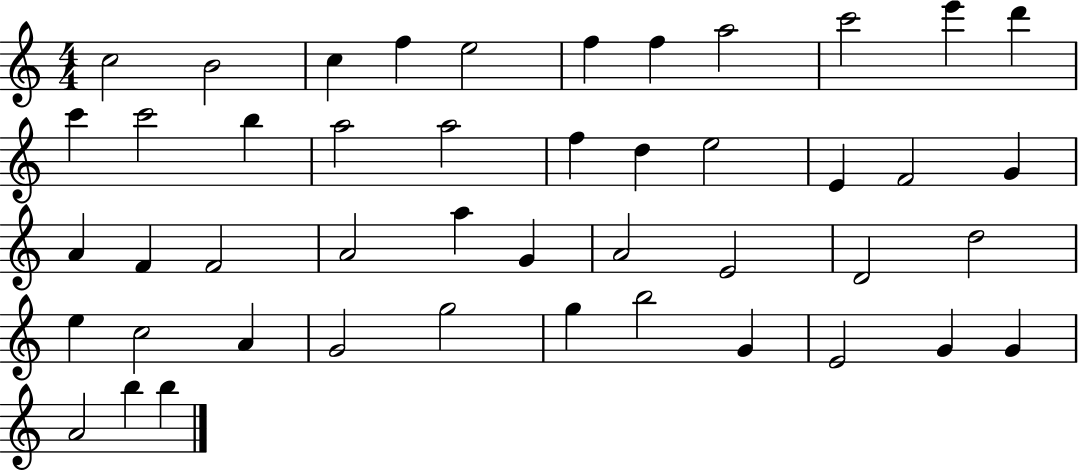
X:1
T:
M:4/4
L:1/8
K:C
c4 B4 | c2 f2 e4 | f2 f2 a4 | c'4 e'2 d'2 |
c'2 c'4 b2 | a4 a4 | f2 d2 e4 | E2 F4 G2 |
A2 F2 F4 | A4 a2 G2 | A4 E4 | D4 d4 |
e2 c4 A2 | G4 g4 | g2 b4 G2 | E4 G2 G2 |
A4 b2 b2 |]